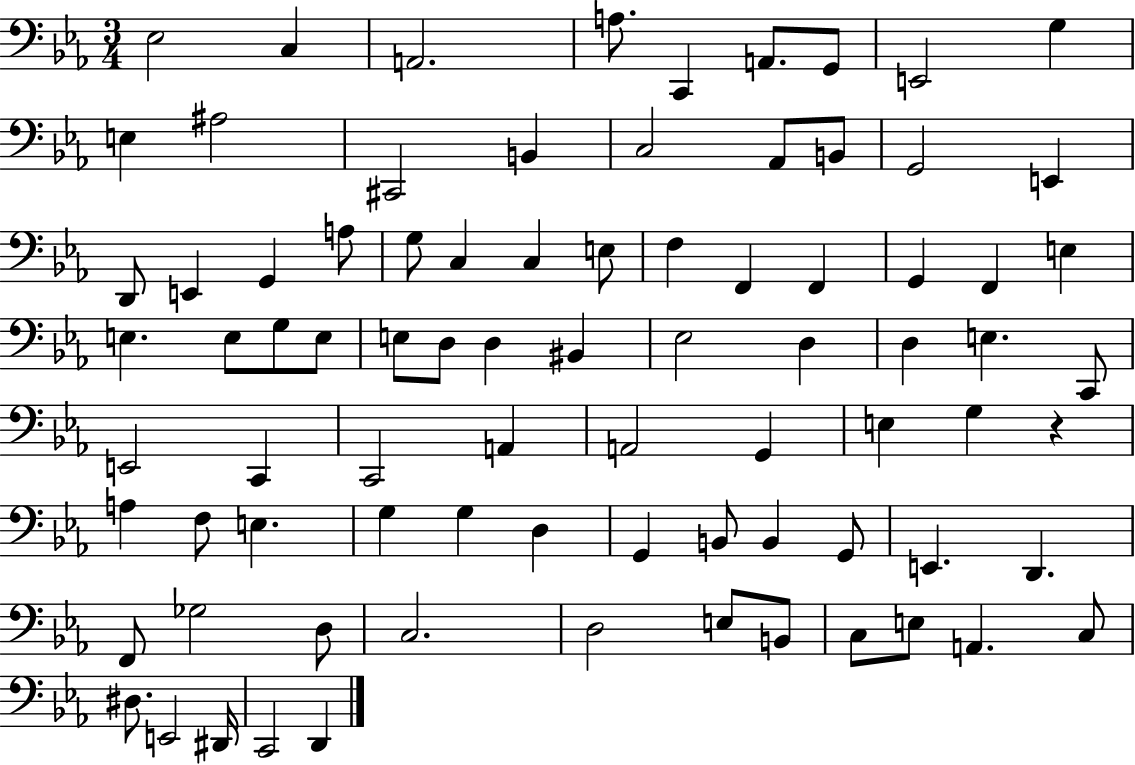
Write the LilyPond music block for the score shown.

{
  \clef bass
  \numericTimeSignature
  \time 3/4
  \key ees \major
  ees2 c4 | a,2. | a8. c,4 a,8. g,8 | e,2 g4 | \break e4 ais2 | cis,2 b,4 | c2 aes,8 b,8 | g,2 e,4 | \break d,8 e,4 g,4 a8 | g8 c4 c4 e8 | f4 f,4 f,4 | g,4 f,4 e4 | \break e4. e8 g8 e8 | e8 d8 d4 bis,4 | ees2 d4 | d4 e4. c,8 | \break e,2 c,4 | c,2 a,4 | a,2 g,4 | e4 g4 r4 | \break a4 f8 e4. | g4 g4 d4 | g,4 b,8 b,4 g,8 | e,4. d,4. | \break f,8 ges2 d8 | c2. | d2 e8 b,8 | c8 e8 a,4. c8 | \break dis8. e,2 dis,16 | c,2 d,4 | \bar "|."
}